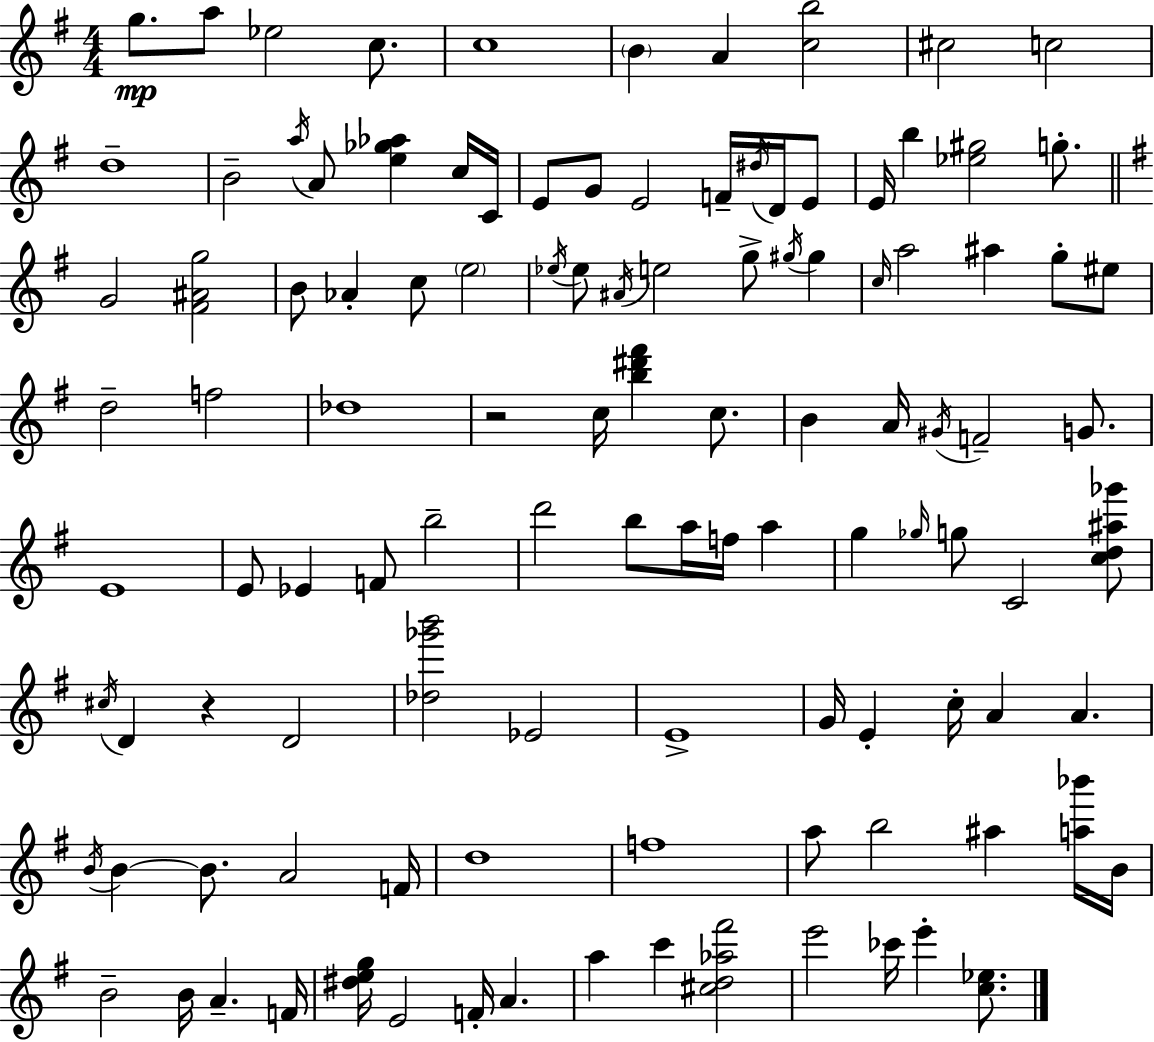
X:1
T:
M:4/4
L:1/8
K:Em
!mp!g3/2 a _e4 c3/2 | c8 | B2 A2 [cb]4 | ^c4 =c4 |
!tenuto!d8 | !tenuto!B4 {/a/2} A [e_g_a]2 c/2 C/2 | E G E4 !tenuto!=F/2 {/^d/2} =D/2 E | E/2 b2 [_e^g]4 .=g3/2 ||
K:Em
G4 [F^Ag]4 | B ._A2 c e4 | {/_e/2} _e {/^A/2} =e4 !accent!g {/^g/2} ^g2 | {c/2} a4 ^a2 .g ^e |
!tenuto!d4 =f4 | _d8 | z4 c/2 [b^d'f']2 c3/2 | B2 A/2 {/^G/2} !tenuto!=F4 =G3/2 |
E8 | E _E2 =F !tenuto!b4 | d'4 b a/2 =f/2 a2 | g2 {_g/2} =g C4 [cd^a_g'] |
{/^c/2} D2 z2 D4 | [_d_g'b']4 _E4 | !accent!E8 | G/2 .E2 .c/2 A2 A3 |
{/B/2} B2- B3/2 A4 =F/2 | d8 | =f8 | a b4 ^a2 [=a_b']/2 =B/2 |
!tenuto!B4 B/2 !tenuto!A3 =F/2 | [^deg]/2 E4 .=F/2 A3 | a2 c'2 [^cd_af']4 | e'4 _c'/2 .e'2 [=c_e]3/2 |]